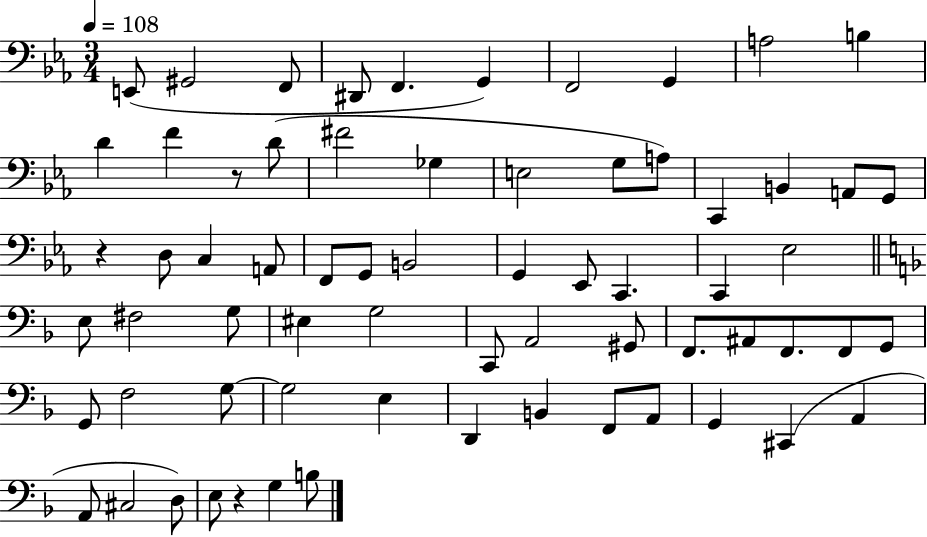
X:1
T:
M:3/4
L:1/8
Q:1/4=108
K:Eb clef=bass
(=E,, ^G,,4 F,, | ^D,, F,,3 G,,2) | F,,4 G,,2 | =A,4 =B,2 |
D2 F2 z (D | ^F4 _G,2 | =E,4 G, =A,) | C,,2 =B,,2 =A,, G,, |
z2 D, C,2 =A,, | F,, G,, =B,,4 | G,,2 E,, C,,3 | C,,2 E,4 ||
K:F clef=bass
E, ^F,4 G, | ^E,2 G,4 | C,, A,,4 ^G,, | F,,3/2 ^A,, F,,3/2 F,, G,, |
G,, F,4 G,- | G,4 E,2 | D,,2 =B,,2 F,, A,, | G,,2 (^C,,2 A,,2 |
A,, ^C,4 D,) | E, z2 G,2 =B, |]